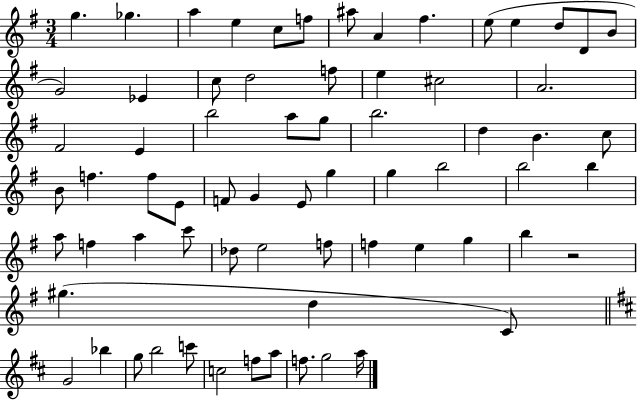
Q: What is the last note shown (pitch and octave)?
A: A5